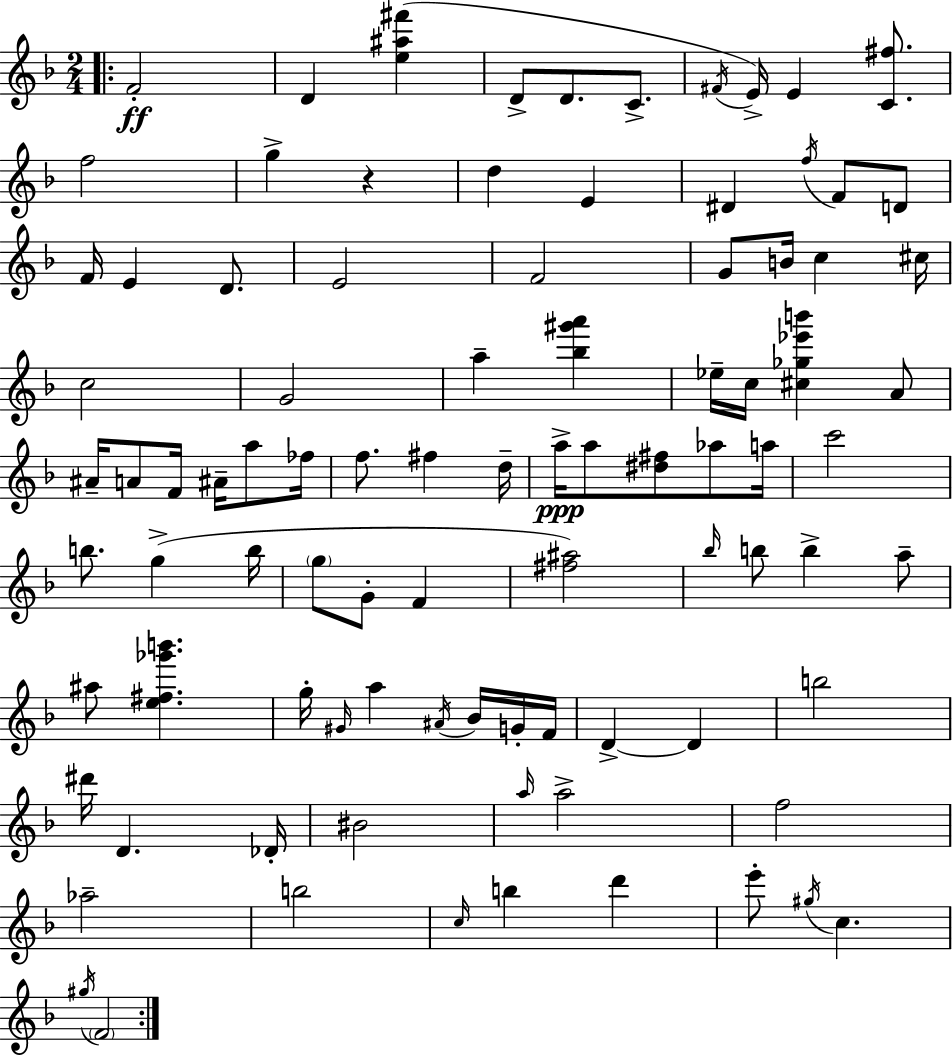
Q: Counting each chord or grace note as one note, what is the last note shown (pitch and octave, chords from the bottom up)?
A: F4